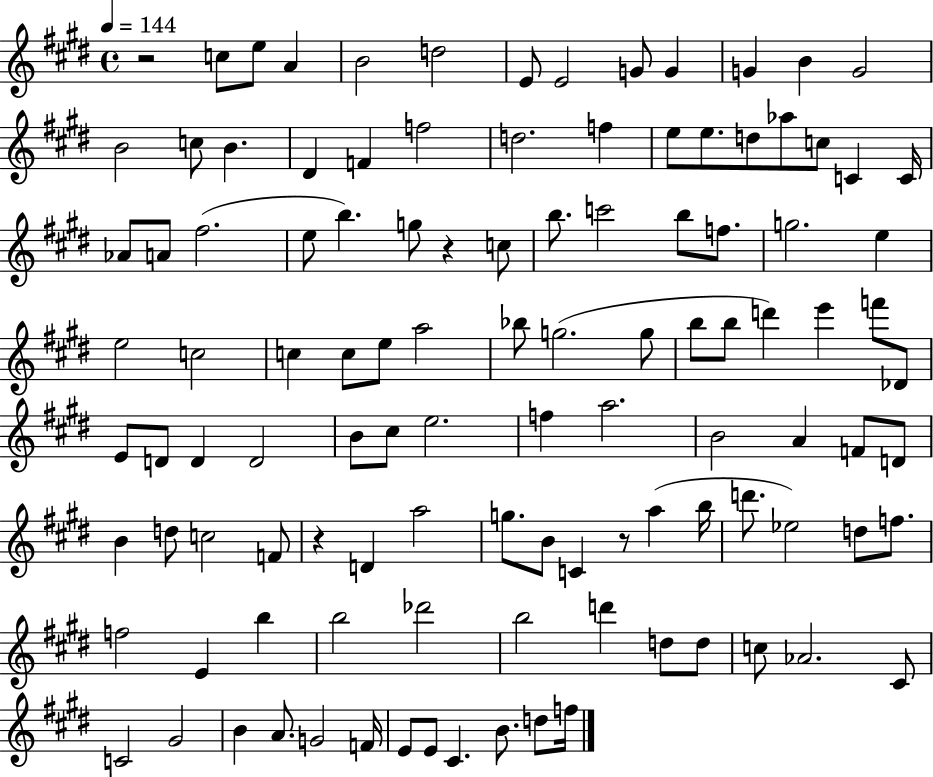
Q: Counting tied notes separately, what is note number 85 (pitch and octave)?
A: E4